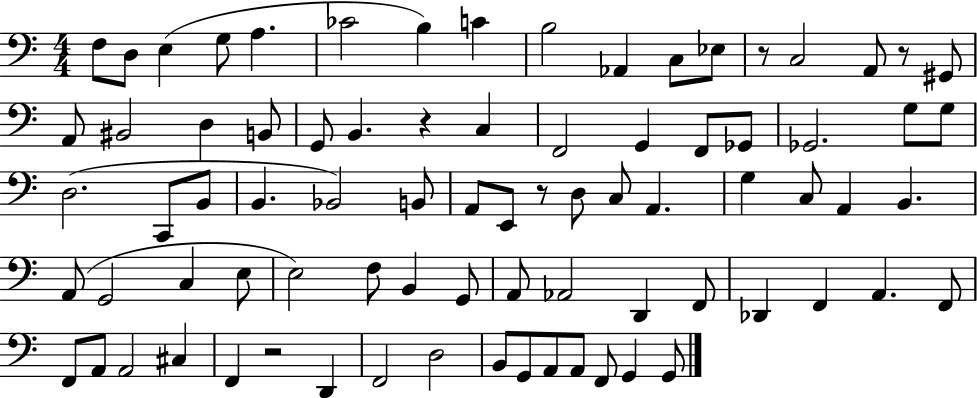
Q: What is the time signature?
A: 4/4